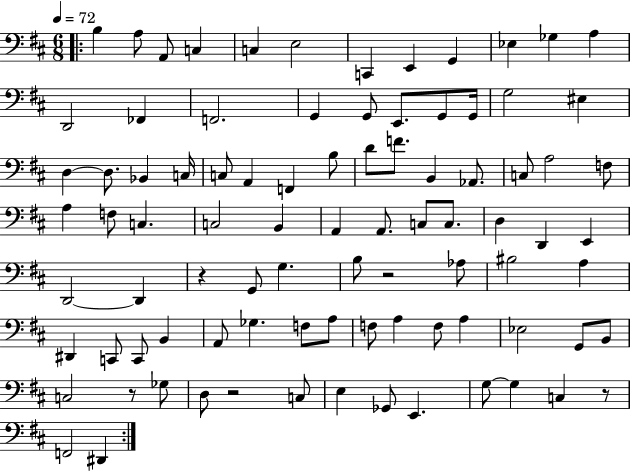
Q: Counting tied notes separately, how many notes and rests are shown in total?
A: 89